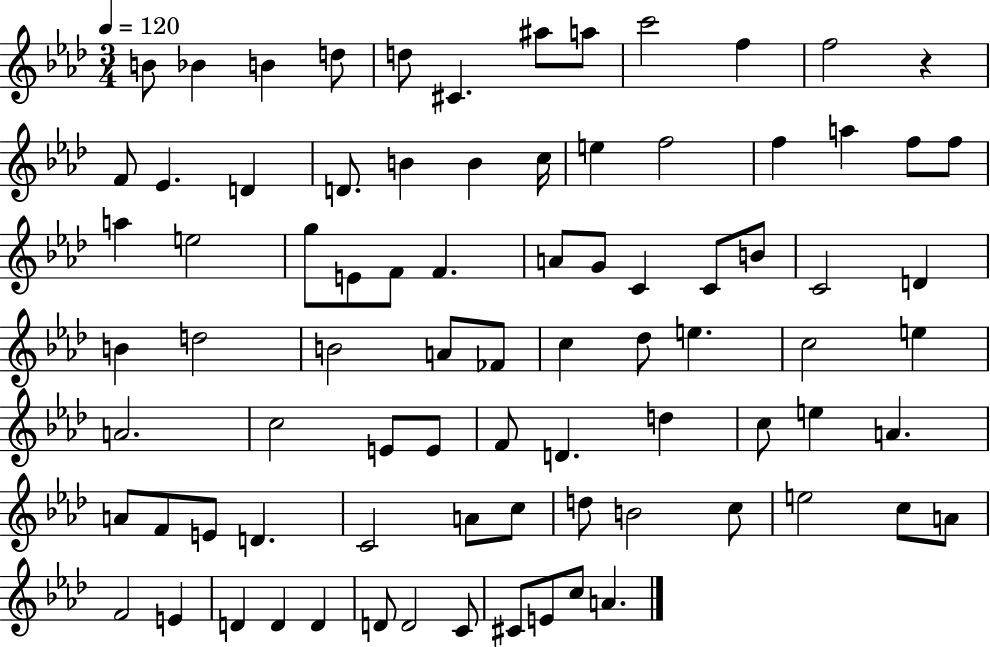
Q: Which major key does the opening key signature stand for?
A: Ab major